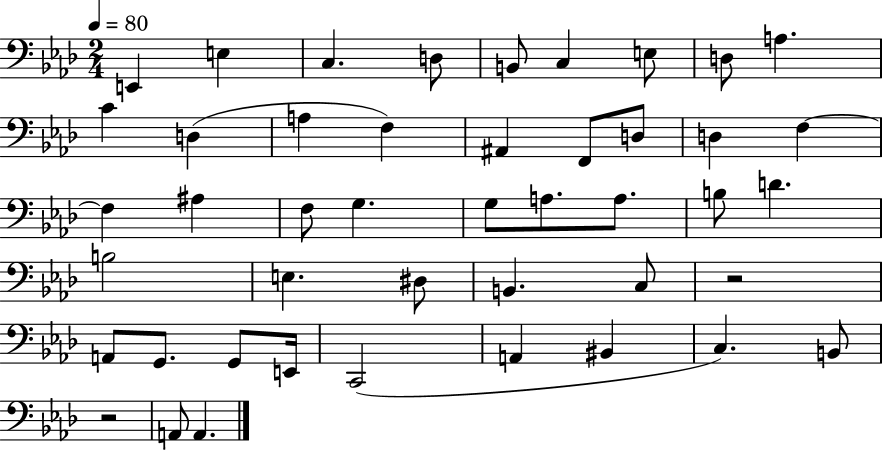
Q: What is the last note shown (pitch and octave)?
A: A2